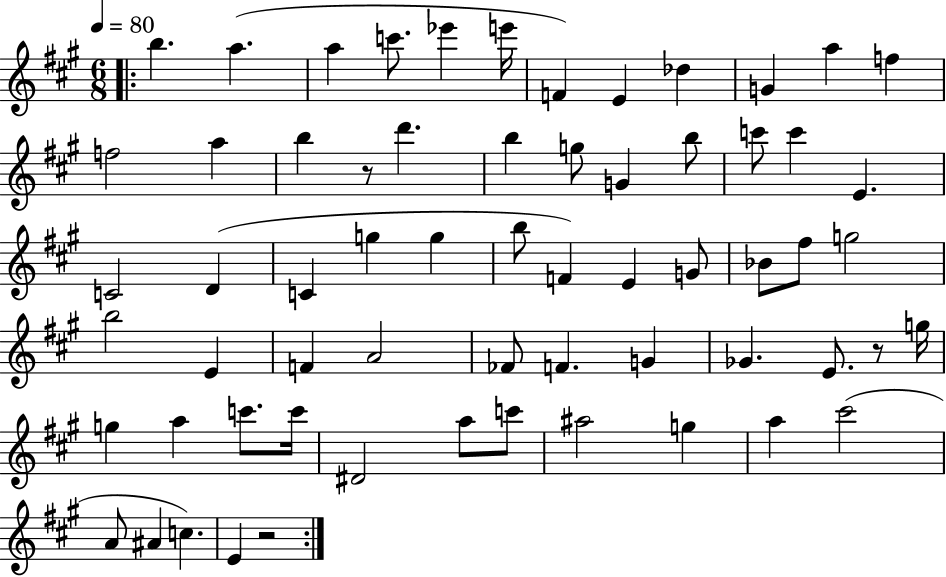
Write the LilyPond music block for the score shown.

{
  \clef treble
  \numericTimeSignature
  \time 6/8
  \key a \major
  \tempo 4 = 80
  \repeat volta 2 { \bar ".|:" b''4. a''4.( | a''4 c'''8. ees'''4 e'''16 | f'4) e'4 des''4 | g'4 a''4 f''4 | \break f''2 a''4 | b''4 r8 d'''4. | b''4 g''8 g'4 b''8 | c'''8 c'''4 e'4. | \break c'2 d'4( | c'4 g''4 g''4 | b''8 f'4) e'4 g'8 | bes'8 fis''8 g''2 | \break b''2 e'4 | f'4 a'2 | fes'8 f'4. g'4 | ges'4. e'8. r8 g''16 | \break g''4 a''4 c'''8. c'''16 | dis'2 a''8 c'''8 | ais''2 g''4 | a''4 cis'''2( | \break a'8 ais'4 c''4.) | e'4 r2 | }
}